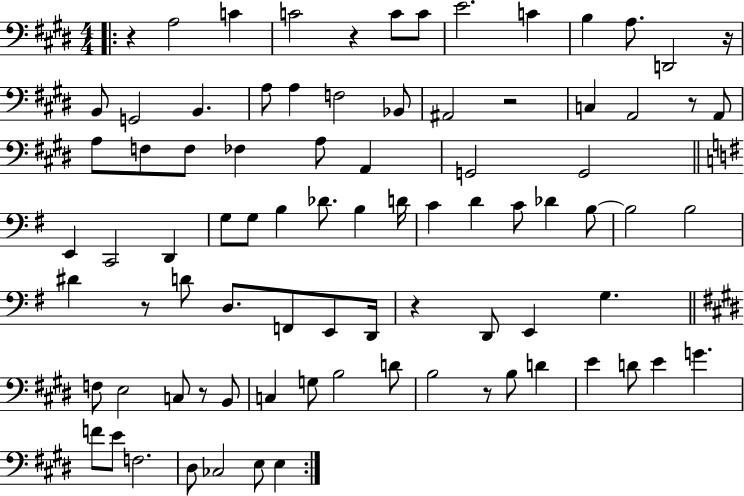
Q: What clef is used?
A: bass